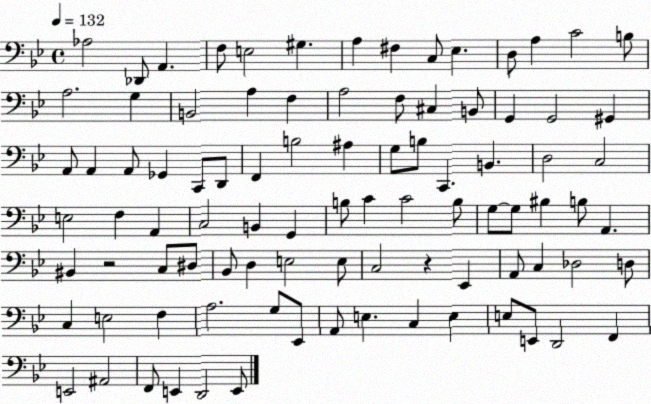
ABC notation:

X:1
T:
M:C
L:1/8
Q:1/4=132
K:Bb clef=bass
_A,4 _D,, =A,,3 | F, =E,4 ^G,3 | A,2 ^F,2 C, E,3 | D, A,2 C4 =B, |
A,6 G,2 | =B,,4 A,2 F,2 | A,4 F, ^C,2 =B,, | G,,2 G,,4 ^G,,2 |
A,, A,,2 A,, _G,,2 C,, D,, | F,,2 =B,4 ^A,2 | G, =B, C,,3 =B,,3 | D,4 C,4 |
=E,4 F,2 A,,2 | C,4 =B,,2 G,,2 | =B, C2 C4 =B, | G,- G, ^B,2 =B, A,,3 |
^B,,2 z4 C, ^D, | B,, D,2 =E,4 =E, | C,4 z2 E,,2 | A,, C,2 _D,4 =D, |
C,2 =E,4 F,2 | A,6 G, E,, | A,, =E,3 C,2 =E,2 | =E, =E,, D,,4 F,,2 |
=E,,4 ^A,,4 | F,, =E,,2 D,,4 =E,, |]